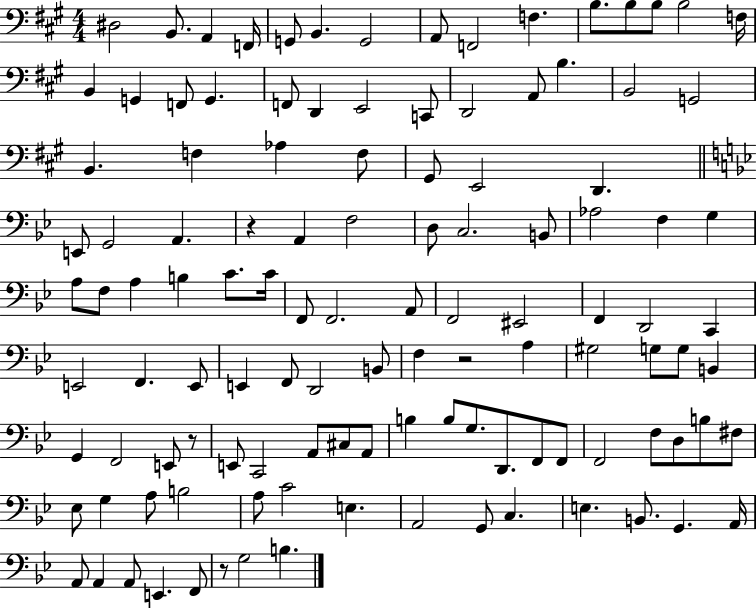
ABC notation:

X:1
T:
M:4/4
L:1/8
K:A clef=bass
^D,4 B,,3/2 A,,2 =F,,/2 | =G,, B,,3 =G,,4 | A,, =F,,4 =F,3 | B,3/2 B, B, B,4 =F,/2 |
B,,2 =G,,2 =F,, =G,,3 | =F,, D,,2 E,,4 =C,, | D,,4 A,, B,3 | B,,4 =G,,4 |
B,,3 =F,2 _A,2 =F, | G,, E,,4 D,,3 ||
K:Bb clef=bass
=E,, G,,4 A,,3 | z2 A,,2 F,4 | D, C,6 =B,, | _A,4 F,2 G,2 |
A, F, A,2 =B,2 C3/2 C/2 | F,, F,,6 A,, | F,,4 ^E,,4 | F,,2 D,,4 C,,2 |
=E,,4 F,,3 =E,, | =E,,2 F,, D,,4 =B,, | F,2 z4 A,2 | ^G,4 =G, =G, =B,,2 |
G,,2 F,,4 =E,, z | =E,, C,,4 A,, ^C, A,, | =B,2 =B, G,3/2 D,,3/2 F,, F,, | F,,4 F, D, =B, ^F, |
E, G,2 A, =B,4 | A, C4 =E,3 | A,,4 G,, C,3 | =E,3 =B,,3/2 G,,3 A,,/2 |
A,, A,,2 A,, =E,,3 F,, | z G,4 =B,3 |]